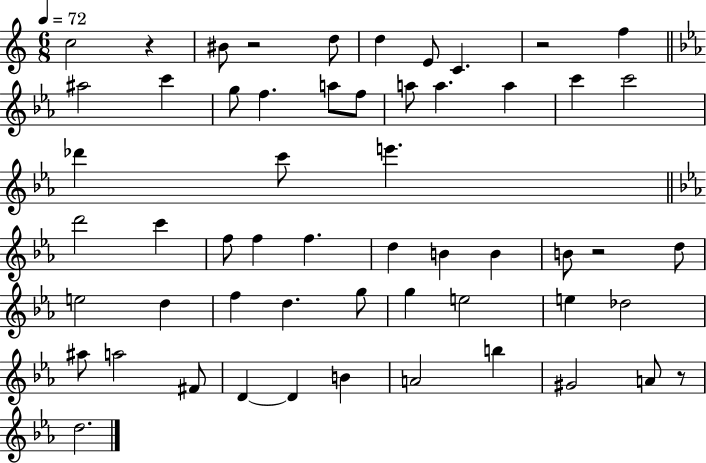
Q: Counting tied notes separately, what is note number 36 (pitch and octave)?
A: G5